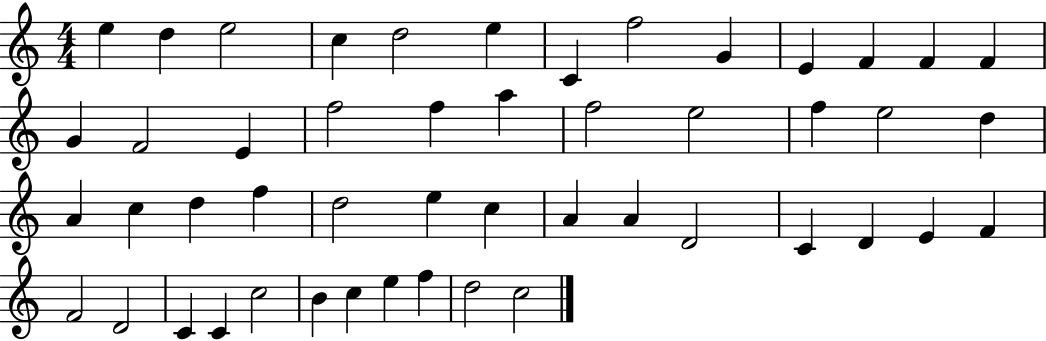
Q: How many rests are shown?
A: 0